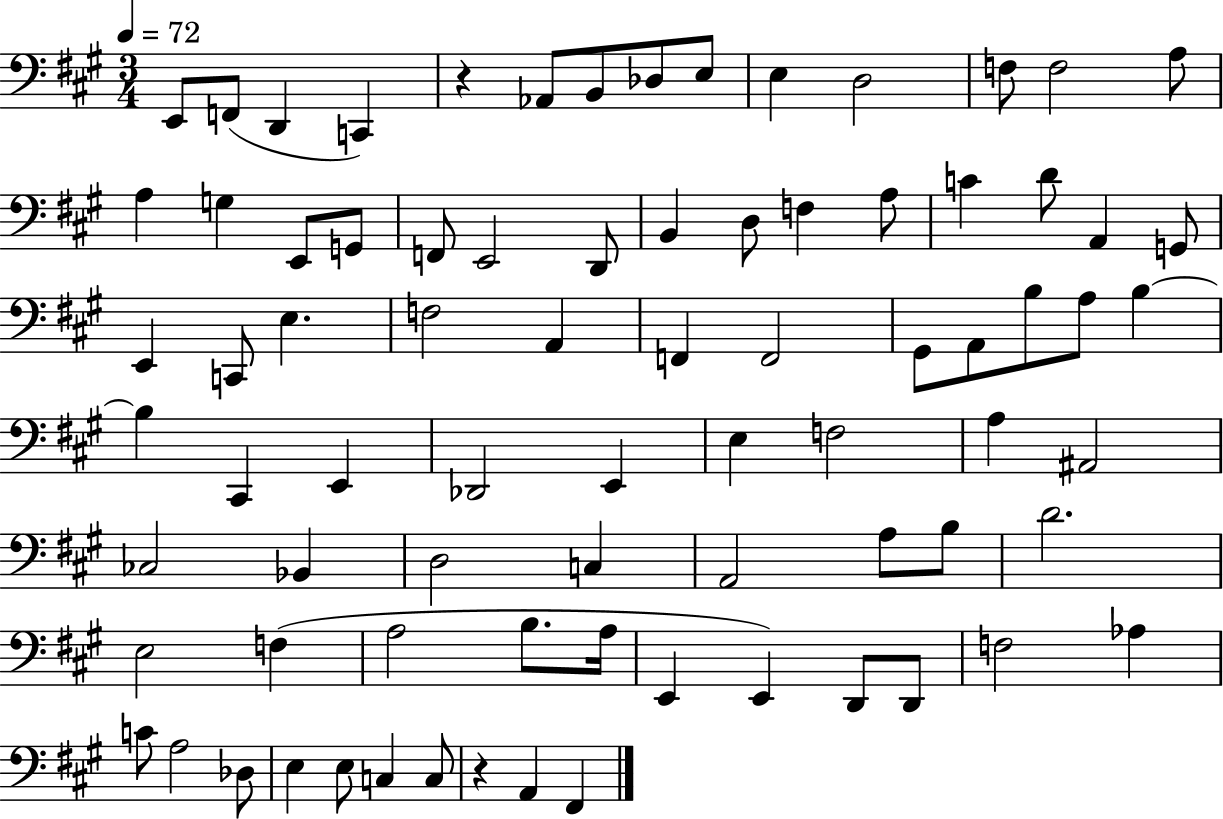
E2/e F2/e D2/q C2/q R/q Ab2/e B2/e Db3/e E3/e E3/q D3/h F3/e F3/h A3/e A3/q G3/q E2/e G2/e F2/e E2/h D2/e B2/q D3/e F3/q A3/e C4/q D4/e A2/q G2/e E2/q C2/e E3/q. F3/h A2/q F2/q F2/h G#2/e A2/e B3/e A3/e B3/q B3/q C#2/q E2/q Db2/h E2/q E3/q F3/h A3/q A#2/h Cb3/h Bb2/q D3/h C3/q A2/h A3/e B3/e D4/h. E3/h F3/q A3/h B3/e. A3/s E2/q E2/q D2/e D2/e F3/h Ab3/q C4/e A3/h Db3/e E3/q E3/e C3/q C3/e R/q A2/q F#2/q